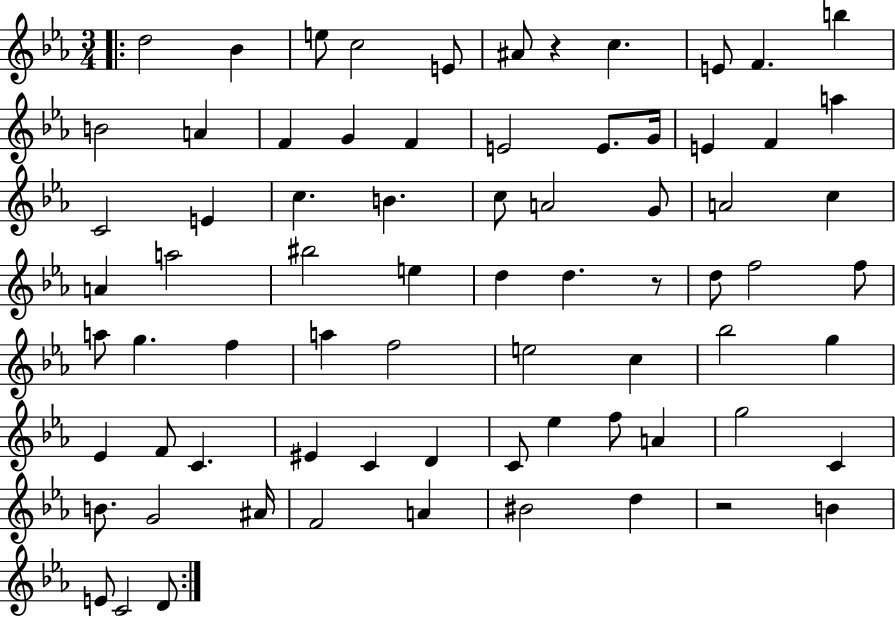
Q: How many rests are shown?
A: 3